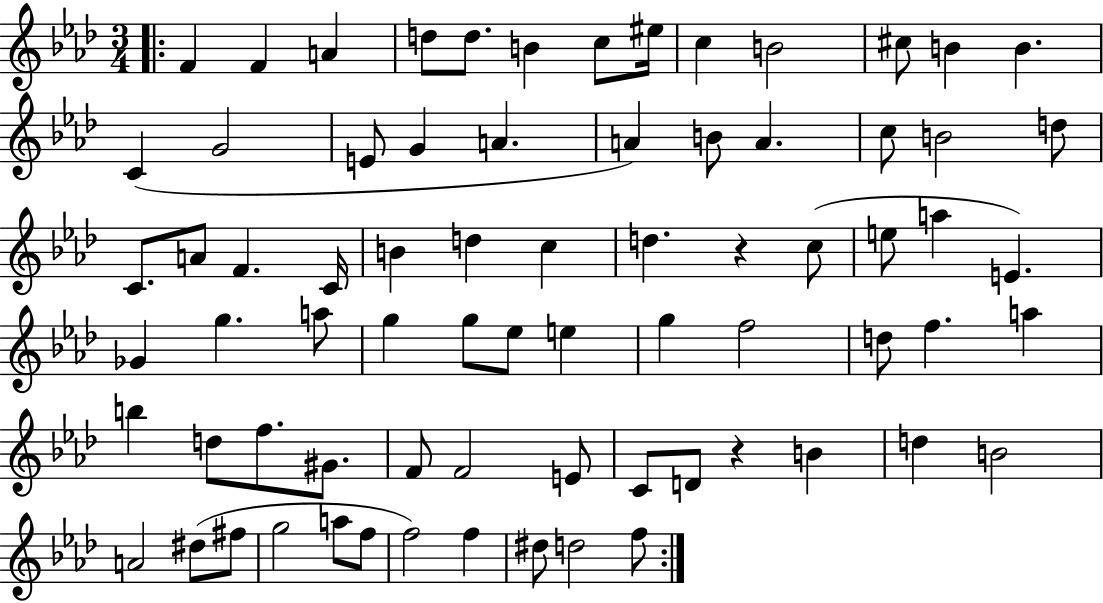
{
  \clef treble
  \numericTimeSignature
  \time 3/4
  \key aes \major
  \repeat volta 2 { \bar ".|:" f'4 f'4 a'4 | d''8 d''8. b'4 c''8 eis''16 | c''4 b'2 | cis''8 b'4 b'4. | \break c'4( g'2 | e'8 g'4 a'4. | a'4) b'8 a'4. | c''8 b'2 d''8 | \break c'8. a'8 f'4. c'16 | b'4 d''4 c''4 | d''4. r4 c''8( | e''8 a''4 e'4.) | \break ges'4 g''4. a''8 | g''4 g''8 ees''8 e''4 | g''4 f''2 | d''8 f''4. a''4 | \break b''4 d''8 f''8. gis'8. | f'8 f'2 e'8 | c'8 d'8 r4 b'4 | d''4 b'2 | \break a'2 dis''8( fis''8 | g''2 a''8 f''8 | f''2) f''4 | dis''8 d''2 f''8 | \break }
}